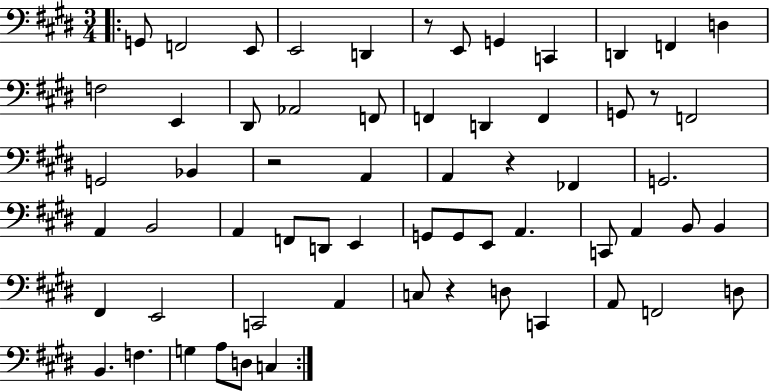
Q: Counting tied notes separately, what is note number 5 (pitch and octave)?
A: D2